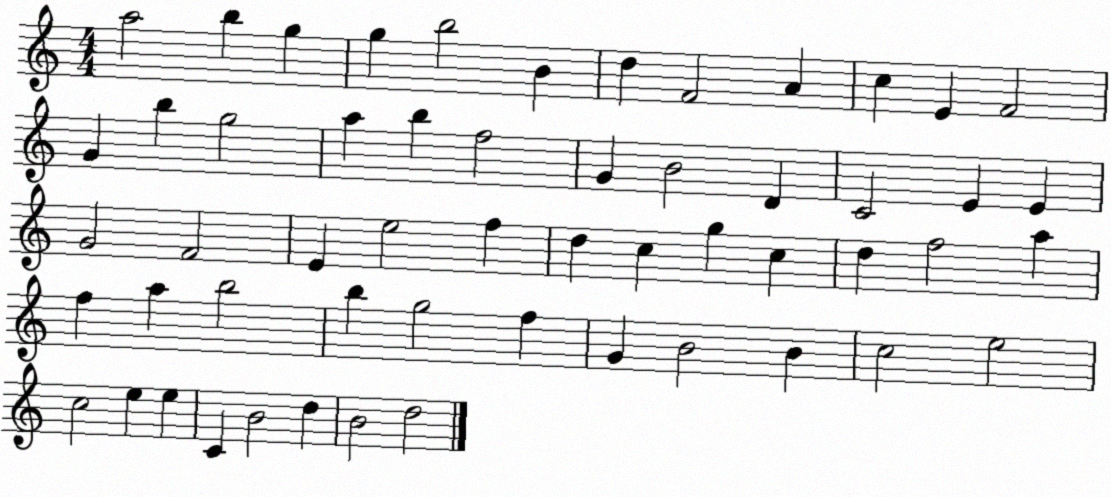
X:1
T:
M:4/4
L:1/8
K:C
a4 b2 g2 | g2 b4 B2 | d2 F4 A2 | c2 E2 F4 |
G2 b2 g4 | a2 b2 f4 | G2 B4 D2 | C4 E2 E2 |
G4 F4 | E2 e4 f2 | d2 c2 g2 c2 | d2 f4 a2 |
f2 a2 b4 | b2 g4 f2 | G2 B4 B2 | c4 e4 |
c4 e2 e2 | C2 B4 d2 | B4 d4 |]